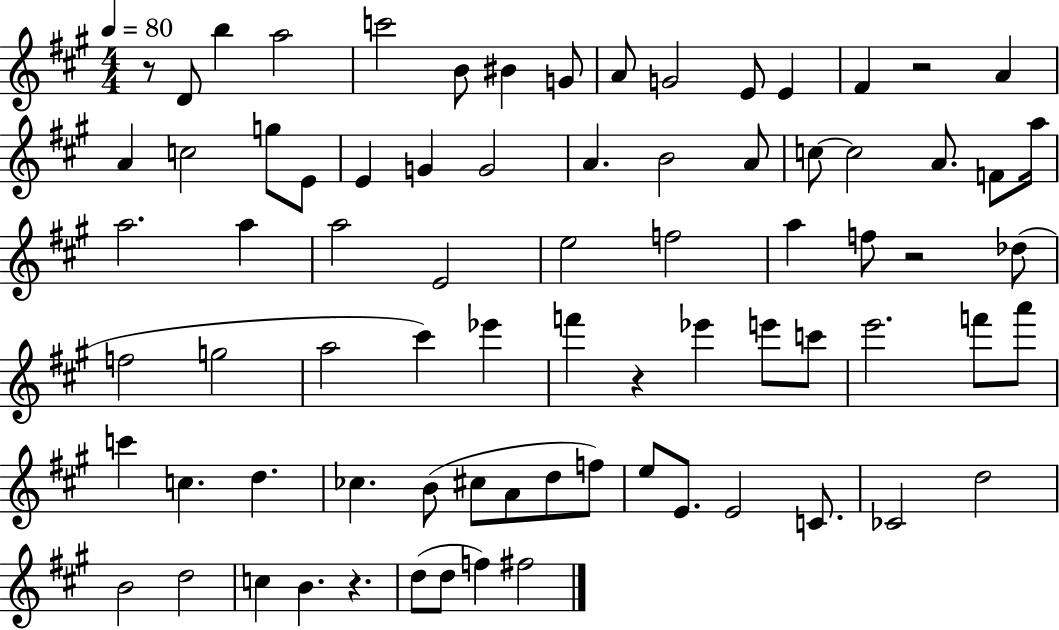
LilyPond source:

{
  \clef treble
  \numericTimeSignature
  \time 4/4
  \key a \major
  \tempo 4 = 80
  r8 d'8 b''4 a''2 | c'''2 b'8 bis'4 g'8 | a'8 g'2 e'8 e'4 | fis'4 r2 a'4 | \break a'4 c''2 g''8 e'8 | e'4 g'4 g'2 | a'4. b'2 a'8 | c''8~ c''2 a'8. f'8 a''16 | \break a''2. a''4 | a''2 e'2 | e''2 f''2 | a''4 f''8 r2 des''8( | \break f''2 g''2 | a''2 cis'''4) ees'''4 | f'''4 r4 ees'''4 e'''8 c'''8 | e'''2. f'''8 a'''8 | \break c'''4 c''4. d''4. | ces''4. b'8( cis''8 a'8 d''8 f''8) | e''8 e'8. e'2 c'8. | ces'2 d''2 | \break b'2 d''2 | c''4 b'4. r4. | d''8( d''8 f''4) fis''2 | \bar "|."
}